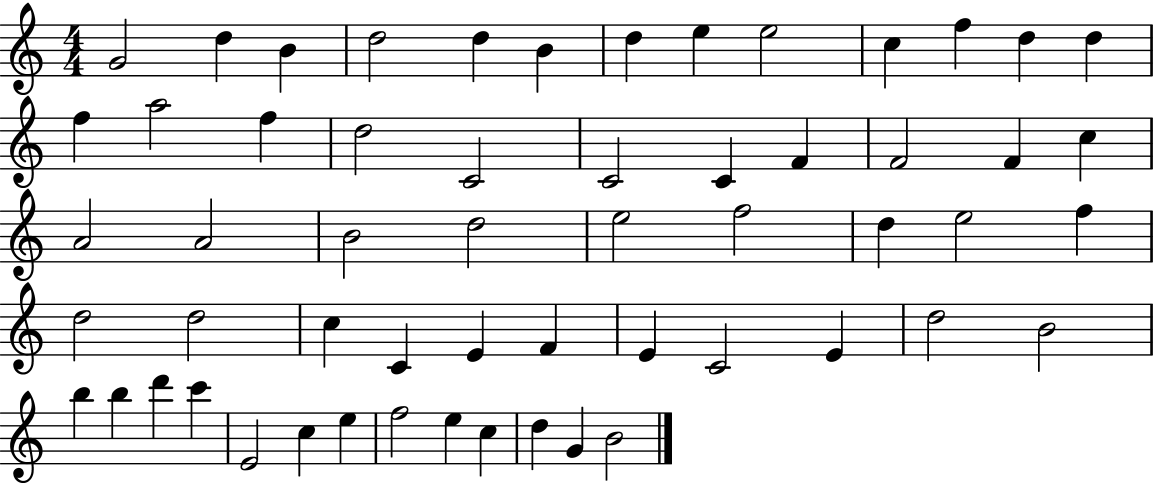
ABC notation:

X:1
T:
M:4/4
L:1/8
K:C
G4 d2 B2 | d4 d2 B2 | d2 e2 e4 | c2 f2 d2 d2 |
f2 a4 f2 | d4 C4 | C4 C2 F2 | F4 F2 c2 |
A4 A4 | B4 d4 | e4 f4 | d2 e4 f2 |
d4 d4 | c2 C2 E2 F2 | E2 C4 E2 | d4 B4 |
b2 b2 d'2 c'2 | E4 c2 e2 | f4 e2 c2 | d2 G2 B4 |]